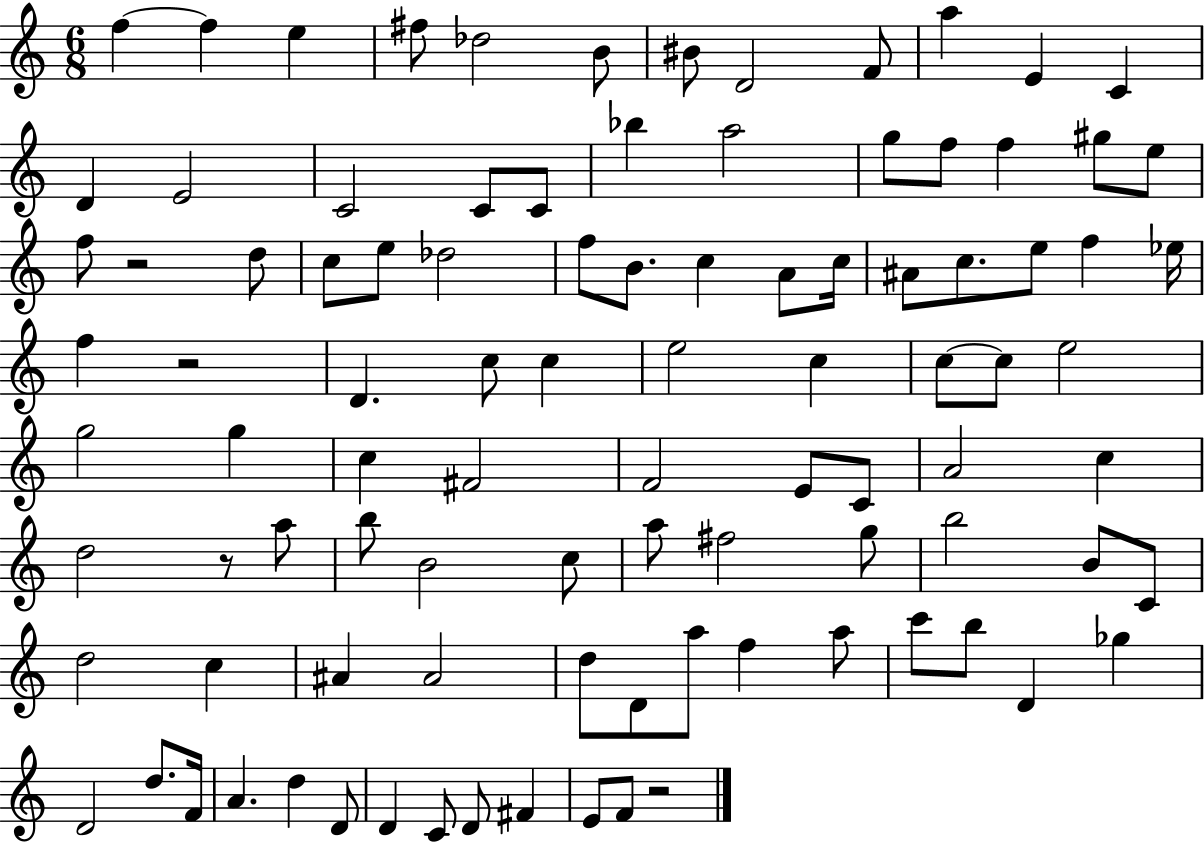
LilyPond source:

{
  \clef treble
  \numericTimeSignature
  \time 6/8
  \key c \major
  f''4~ f''4 e''4 | fis''8 des''2 b'8 | bis'8 d'2 f'8 | a''4 e'4 c'4 | \break d'4 e'2 | c'2 c'8 c'8 | bes''4 a''2 | g''8 f''8 f''4 gis''8 e''8 | \break f''8 r2 d''8 | c''8 e''8 des''2 | f''8 b'8. c''4 a'8 c''16 | ais'8 c''8. e''8 f''4 ees''16 | \break f''4 r2 | d'4. c''8 c''4 | e''2 c''4 | c''8~ c''8 e''2 | \break g''2 g''4 | c''4 fis'2 | f'2 e'8 c'8 | a'2 c''4 | \break d''2 r8 a''8 | b''8 b'2 c''8 | a''8 fis''2 g''8 | b''2 b'8 c'8 | \break d''2 c''4 | ais'4 ais'2 | d''8 d'8 a''8 f''4 a''8 | c'''8 b''8 d'4 ges''4 | \break d'2 d''8. f'16 | a'4. d''4 d'8 | d'4 c'8 d'8 fis'4 | e'8 f'8 r2 | \break \bar "|."
}